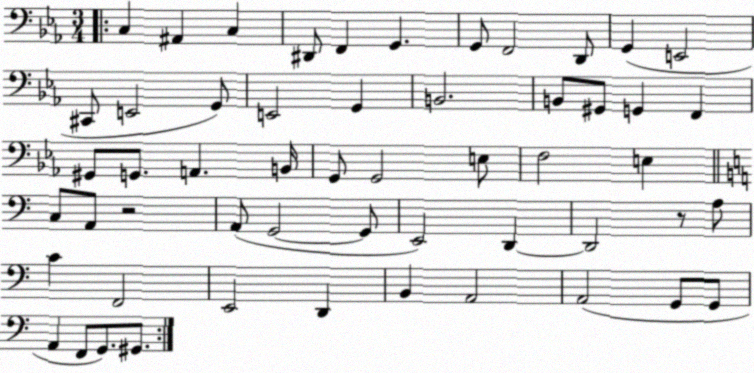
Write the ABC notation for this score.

X:1
T:
M:3/4
L:1/8
K:Eb clef=bass
|: C,2 ^A,,2 C,2 | ^D,, F,,2 G,,3 | G,, F,,4 D,, | (G,,2 =E,,4 |
^C,, =E,,4 G,,) | =E,,4 G,,2 | =B,,6 | =B,, ^G,, =G,,2 F,,2 |
^G,, =G,,3/2 =A,,3 =B,,/2 | G,, G,,4 =E, | F,4 =E,2 ||
K:C clef=bass
C, A,, z4 | (A,, G,,4- G,, | E,,4) D,,2- | D,,4 z A, |
C2 F,,4 | E,,4 D,,2 | B,,2 A,,4 | (A,,4 G,, G,, |
A,,2 F,, G,,3/2) ^G,,3/2 :|